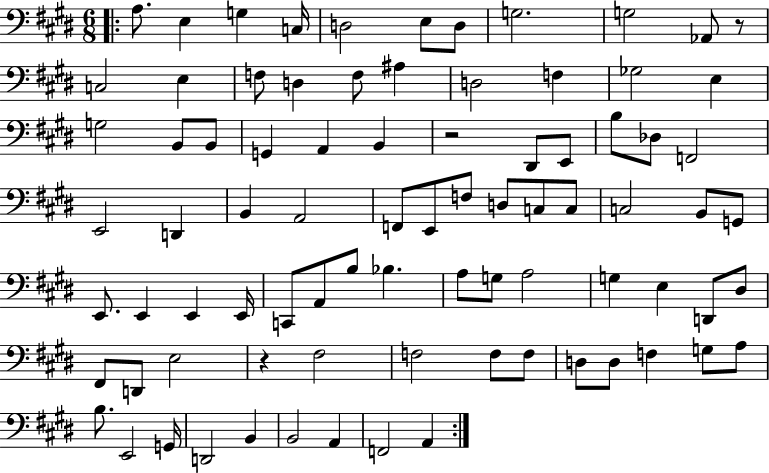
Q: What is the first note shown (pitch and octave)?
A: A3